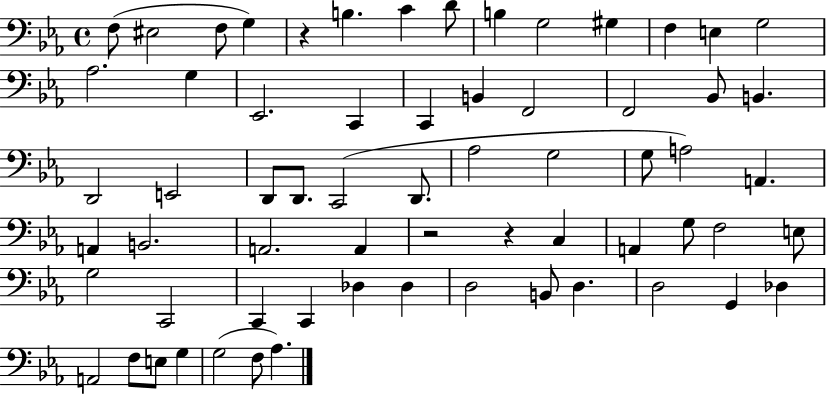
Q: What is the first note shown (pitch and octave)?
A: F3